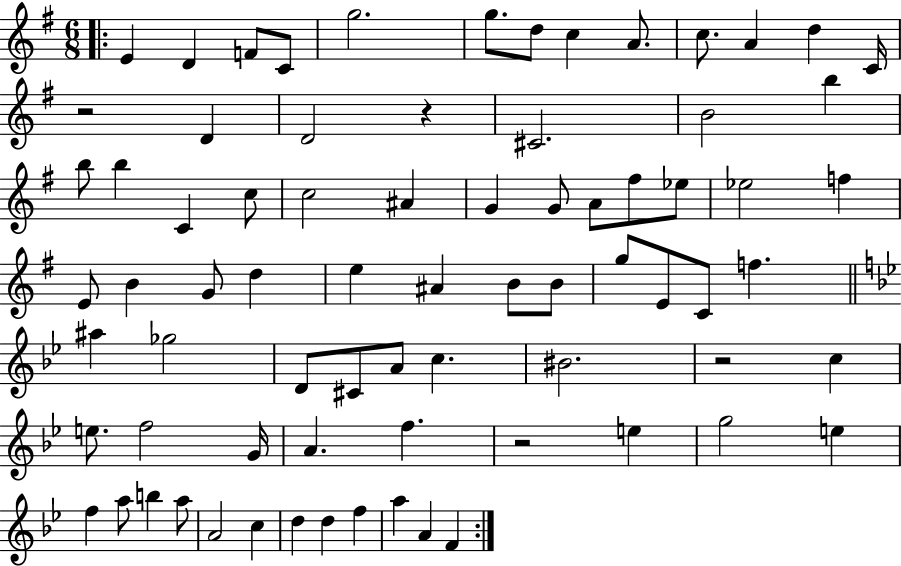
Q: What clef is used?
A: treble